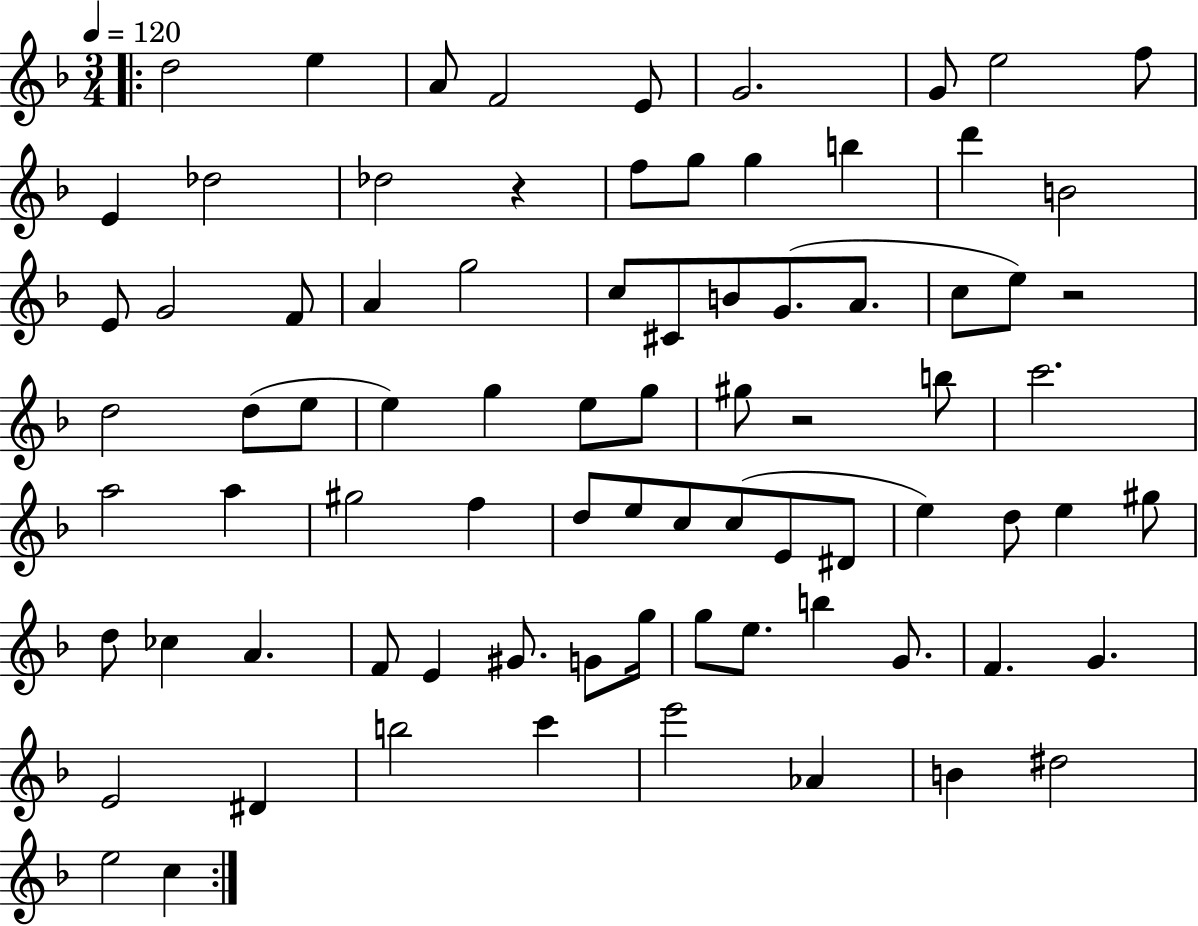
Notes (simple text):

D5/h E5/q A4/e F4/h E4/e G4/h. G4/e E5/h F5/e E4/q Db5/h Db5/h R/q F5/e G5/e G5/q B5/q D6/q B4/h E4/e G4/h F4/e A4/q G5/h C5/e C#4/e B4/e G4/e. A4/e. C5/e E5/e R/h D5/h D5/e E5/e E5/q G5/q E5/e G5/e G#5/e R/h B5/e C6/h. A5/h A5/q G#5/h F5/q D5/e E5/e C5/e C5/e E4/e D#4/e E5/q D5/e E5/q G#5/e D5/e Cb5/q A4/q. F4/e E4/q G#4/e. G4/e G5/s G5/e E5/e. B5/q G4/e. F4/q. G4/q. E4/h D#4/q B5/h C6/q E6/h Ab4/q B4/q D#5/h E5/h C5/q